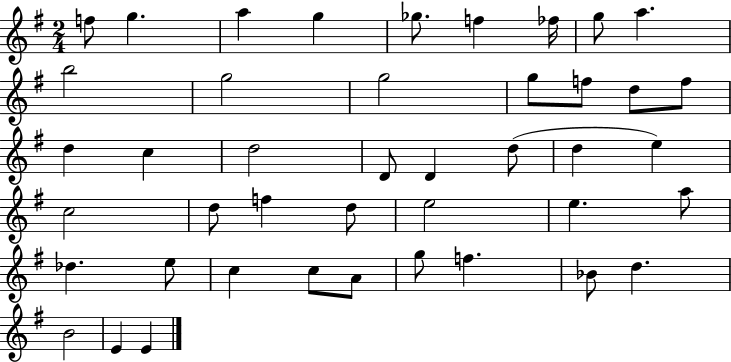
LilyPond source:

{
  \clef treble
  \numericTimeSignature
  \time 2/4
  \key g \major
  f''8 g''4. | a''4 g''4 | ges''8. f''4 fes''16 | g''8 a''4. | \break b''2 | g''2 | g''2 | g''8 f''8 d''8 f''8 | \break d''4 c''4 | d''2 | d'8 d'4 d''8( | d''4 e''4) | \break c''2 | d''8 f''4 d''8 | e''2 | e''4. a''8 | \break des''4. e''8 | c''4 c''8 a'8 | g''8 f''4. | bes'8 d''4. | \break b'2 | e'4 e'4 | \bar "|."
}